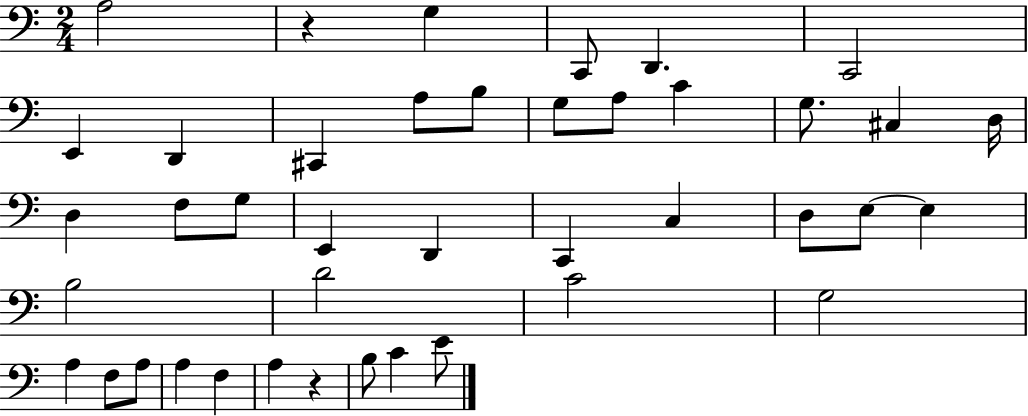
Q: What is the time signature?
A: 2/4